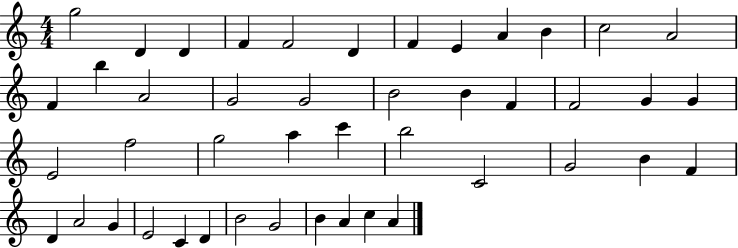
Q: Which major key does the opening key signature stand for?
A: C major